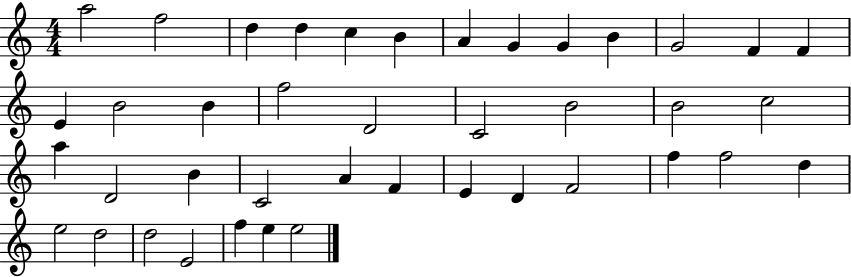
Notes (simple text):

A5/h F5/h D5/q D5/q C5/q B4/q A4/q G4/q G4/q B4/q G4/h F4/q F4/q E4/q B4/h B4/q F5/h D4/h C4/h B4/h B4/h C5/h A5/q D4/h B4/q C4/h A4/q F4/q E4/q D4/q F4/h F5/q F5/h D5/q E5/h D5/h D5/h E4/h F5/q E5/q E5/h